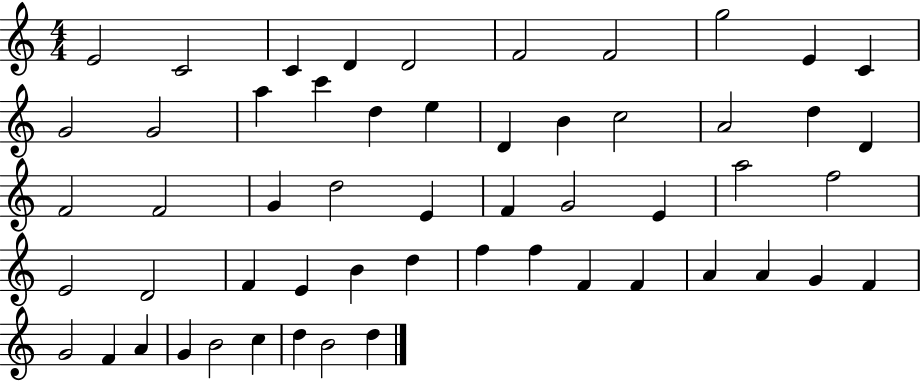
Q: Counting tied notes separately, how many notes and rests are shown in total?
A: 55